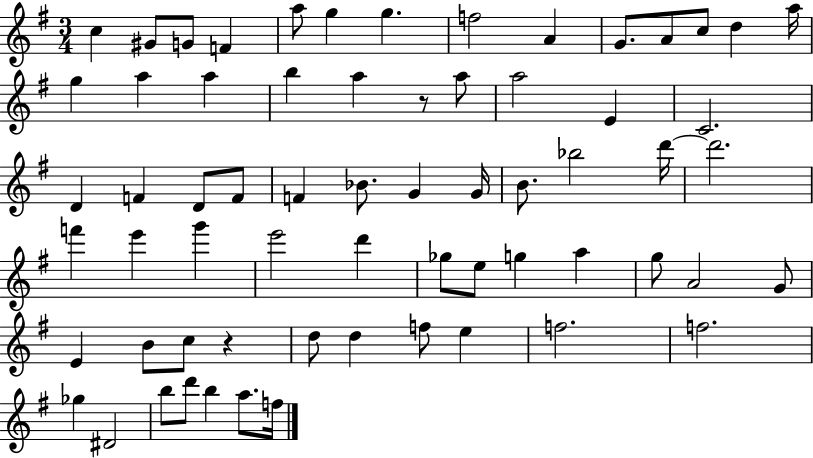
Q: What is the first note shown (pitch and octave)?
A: C5